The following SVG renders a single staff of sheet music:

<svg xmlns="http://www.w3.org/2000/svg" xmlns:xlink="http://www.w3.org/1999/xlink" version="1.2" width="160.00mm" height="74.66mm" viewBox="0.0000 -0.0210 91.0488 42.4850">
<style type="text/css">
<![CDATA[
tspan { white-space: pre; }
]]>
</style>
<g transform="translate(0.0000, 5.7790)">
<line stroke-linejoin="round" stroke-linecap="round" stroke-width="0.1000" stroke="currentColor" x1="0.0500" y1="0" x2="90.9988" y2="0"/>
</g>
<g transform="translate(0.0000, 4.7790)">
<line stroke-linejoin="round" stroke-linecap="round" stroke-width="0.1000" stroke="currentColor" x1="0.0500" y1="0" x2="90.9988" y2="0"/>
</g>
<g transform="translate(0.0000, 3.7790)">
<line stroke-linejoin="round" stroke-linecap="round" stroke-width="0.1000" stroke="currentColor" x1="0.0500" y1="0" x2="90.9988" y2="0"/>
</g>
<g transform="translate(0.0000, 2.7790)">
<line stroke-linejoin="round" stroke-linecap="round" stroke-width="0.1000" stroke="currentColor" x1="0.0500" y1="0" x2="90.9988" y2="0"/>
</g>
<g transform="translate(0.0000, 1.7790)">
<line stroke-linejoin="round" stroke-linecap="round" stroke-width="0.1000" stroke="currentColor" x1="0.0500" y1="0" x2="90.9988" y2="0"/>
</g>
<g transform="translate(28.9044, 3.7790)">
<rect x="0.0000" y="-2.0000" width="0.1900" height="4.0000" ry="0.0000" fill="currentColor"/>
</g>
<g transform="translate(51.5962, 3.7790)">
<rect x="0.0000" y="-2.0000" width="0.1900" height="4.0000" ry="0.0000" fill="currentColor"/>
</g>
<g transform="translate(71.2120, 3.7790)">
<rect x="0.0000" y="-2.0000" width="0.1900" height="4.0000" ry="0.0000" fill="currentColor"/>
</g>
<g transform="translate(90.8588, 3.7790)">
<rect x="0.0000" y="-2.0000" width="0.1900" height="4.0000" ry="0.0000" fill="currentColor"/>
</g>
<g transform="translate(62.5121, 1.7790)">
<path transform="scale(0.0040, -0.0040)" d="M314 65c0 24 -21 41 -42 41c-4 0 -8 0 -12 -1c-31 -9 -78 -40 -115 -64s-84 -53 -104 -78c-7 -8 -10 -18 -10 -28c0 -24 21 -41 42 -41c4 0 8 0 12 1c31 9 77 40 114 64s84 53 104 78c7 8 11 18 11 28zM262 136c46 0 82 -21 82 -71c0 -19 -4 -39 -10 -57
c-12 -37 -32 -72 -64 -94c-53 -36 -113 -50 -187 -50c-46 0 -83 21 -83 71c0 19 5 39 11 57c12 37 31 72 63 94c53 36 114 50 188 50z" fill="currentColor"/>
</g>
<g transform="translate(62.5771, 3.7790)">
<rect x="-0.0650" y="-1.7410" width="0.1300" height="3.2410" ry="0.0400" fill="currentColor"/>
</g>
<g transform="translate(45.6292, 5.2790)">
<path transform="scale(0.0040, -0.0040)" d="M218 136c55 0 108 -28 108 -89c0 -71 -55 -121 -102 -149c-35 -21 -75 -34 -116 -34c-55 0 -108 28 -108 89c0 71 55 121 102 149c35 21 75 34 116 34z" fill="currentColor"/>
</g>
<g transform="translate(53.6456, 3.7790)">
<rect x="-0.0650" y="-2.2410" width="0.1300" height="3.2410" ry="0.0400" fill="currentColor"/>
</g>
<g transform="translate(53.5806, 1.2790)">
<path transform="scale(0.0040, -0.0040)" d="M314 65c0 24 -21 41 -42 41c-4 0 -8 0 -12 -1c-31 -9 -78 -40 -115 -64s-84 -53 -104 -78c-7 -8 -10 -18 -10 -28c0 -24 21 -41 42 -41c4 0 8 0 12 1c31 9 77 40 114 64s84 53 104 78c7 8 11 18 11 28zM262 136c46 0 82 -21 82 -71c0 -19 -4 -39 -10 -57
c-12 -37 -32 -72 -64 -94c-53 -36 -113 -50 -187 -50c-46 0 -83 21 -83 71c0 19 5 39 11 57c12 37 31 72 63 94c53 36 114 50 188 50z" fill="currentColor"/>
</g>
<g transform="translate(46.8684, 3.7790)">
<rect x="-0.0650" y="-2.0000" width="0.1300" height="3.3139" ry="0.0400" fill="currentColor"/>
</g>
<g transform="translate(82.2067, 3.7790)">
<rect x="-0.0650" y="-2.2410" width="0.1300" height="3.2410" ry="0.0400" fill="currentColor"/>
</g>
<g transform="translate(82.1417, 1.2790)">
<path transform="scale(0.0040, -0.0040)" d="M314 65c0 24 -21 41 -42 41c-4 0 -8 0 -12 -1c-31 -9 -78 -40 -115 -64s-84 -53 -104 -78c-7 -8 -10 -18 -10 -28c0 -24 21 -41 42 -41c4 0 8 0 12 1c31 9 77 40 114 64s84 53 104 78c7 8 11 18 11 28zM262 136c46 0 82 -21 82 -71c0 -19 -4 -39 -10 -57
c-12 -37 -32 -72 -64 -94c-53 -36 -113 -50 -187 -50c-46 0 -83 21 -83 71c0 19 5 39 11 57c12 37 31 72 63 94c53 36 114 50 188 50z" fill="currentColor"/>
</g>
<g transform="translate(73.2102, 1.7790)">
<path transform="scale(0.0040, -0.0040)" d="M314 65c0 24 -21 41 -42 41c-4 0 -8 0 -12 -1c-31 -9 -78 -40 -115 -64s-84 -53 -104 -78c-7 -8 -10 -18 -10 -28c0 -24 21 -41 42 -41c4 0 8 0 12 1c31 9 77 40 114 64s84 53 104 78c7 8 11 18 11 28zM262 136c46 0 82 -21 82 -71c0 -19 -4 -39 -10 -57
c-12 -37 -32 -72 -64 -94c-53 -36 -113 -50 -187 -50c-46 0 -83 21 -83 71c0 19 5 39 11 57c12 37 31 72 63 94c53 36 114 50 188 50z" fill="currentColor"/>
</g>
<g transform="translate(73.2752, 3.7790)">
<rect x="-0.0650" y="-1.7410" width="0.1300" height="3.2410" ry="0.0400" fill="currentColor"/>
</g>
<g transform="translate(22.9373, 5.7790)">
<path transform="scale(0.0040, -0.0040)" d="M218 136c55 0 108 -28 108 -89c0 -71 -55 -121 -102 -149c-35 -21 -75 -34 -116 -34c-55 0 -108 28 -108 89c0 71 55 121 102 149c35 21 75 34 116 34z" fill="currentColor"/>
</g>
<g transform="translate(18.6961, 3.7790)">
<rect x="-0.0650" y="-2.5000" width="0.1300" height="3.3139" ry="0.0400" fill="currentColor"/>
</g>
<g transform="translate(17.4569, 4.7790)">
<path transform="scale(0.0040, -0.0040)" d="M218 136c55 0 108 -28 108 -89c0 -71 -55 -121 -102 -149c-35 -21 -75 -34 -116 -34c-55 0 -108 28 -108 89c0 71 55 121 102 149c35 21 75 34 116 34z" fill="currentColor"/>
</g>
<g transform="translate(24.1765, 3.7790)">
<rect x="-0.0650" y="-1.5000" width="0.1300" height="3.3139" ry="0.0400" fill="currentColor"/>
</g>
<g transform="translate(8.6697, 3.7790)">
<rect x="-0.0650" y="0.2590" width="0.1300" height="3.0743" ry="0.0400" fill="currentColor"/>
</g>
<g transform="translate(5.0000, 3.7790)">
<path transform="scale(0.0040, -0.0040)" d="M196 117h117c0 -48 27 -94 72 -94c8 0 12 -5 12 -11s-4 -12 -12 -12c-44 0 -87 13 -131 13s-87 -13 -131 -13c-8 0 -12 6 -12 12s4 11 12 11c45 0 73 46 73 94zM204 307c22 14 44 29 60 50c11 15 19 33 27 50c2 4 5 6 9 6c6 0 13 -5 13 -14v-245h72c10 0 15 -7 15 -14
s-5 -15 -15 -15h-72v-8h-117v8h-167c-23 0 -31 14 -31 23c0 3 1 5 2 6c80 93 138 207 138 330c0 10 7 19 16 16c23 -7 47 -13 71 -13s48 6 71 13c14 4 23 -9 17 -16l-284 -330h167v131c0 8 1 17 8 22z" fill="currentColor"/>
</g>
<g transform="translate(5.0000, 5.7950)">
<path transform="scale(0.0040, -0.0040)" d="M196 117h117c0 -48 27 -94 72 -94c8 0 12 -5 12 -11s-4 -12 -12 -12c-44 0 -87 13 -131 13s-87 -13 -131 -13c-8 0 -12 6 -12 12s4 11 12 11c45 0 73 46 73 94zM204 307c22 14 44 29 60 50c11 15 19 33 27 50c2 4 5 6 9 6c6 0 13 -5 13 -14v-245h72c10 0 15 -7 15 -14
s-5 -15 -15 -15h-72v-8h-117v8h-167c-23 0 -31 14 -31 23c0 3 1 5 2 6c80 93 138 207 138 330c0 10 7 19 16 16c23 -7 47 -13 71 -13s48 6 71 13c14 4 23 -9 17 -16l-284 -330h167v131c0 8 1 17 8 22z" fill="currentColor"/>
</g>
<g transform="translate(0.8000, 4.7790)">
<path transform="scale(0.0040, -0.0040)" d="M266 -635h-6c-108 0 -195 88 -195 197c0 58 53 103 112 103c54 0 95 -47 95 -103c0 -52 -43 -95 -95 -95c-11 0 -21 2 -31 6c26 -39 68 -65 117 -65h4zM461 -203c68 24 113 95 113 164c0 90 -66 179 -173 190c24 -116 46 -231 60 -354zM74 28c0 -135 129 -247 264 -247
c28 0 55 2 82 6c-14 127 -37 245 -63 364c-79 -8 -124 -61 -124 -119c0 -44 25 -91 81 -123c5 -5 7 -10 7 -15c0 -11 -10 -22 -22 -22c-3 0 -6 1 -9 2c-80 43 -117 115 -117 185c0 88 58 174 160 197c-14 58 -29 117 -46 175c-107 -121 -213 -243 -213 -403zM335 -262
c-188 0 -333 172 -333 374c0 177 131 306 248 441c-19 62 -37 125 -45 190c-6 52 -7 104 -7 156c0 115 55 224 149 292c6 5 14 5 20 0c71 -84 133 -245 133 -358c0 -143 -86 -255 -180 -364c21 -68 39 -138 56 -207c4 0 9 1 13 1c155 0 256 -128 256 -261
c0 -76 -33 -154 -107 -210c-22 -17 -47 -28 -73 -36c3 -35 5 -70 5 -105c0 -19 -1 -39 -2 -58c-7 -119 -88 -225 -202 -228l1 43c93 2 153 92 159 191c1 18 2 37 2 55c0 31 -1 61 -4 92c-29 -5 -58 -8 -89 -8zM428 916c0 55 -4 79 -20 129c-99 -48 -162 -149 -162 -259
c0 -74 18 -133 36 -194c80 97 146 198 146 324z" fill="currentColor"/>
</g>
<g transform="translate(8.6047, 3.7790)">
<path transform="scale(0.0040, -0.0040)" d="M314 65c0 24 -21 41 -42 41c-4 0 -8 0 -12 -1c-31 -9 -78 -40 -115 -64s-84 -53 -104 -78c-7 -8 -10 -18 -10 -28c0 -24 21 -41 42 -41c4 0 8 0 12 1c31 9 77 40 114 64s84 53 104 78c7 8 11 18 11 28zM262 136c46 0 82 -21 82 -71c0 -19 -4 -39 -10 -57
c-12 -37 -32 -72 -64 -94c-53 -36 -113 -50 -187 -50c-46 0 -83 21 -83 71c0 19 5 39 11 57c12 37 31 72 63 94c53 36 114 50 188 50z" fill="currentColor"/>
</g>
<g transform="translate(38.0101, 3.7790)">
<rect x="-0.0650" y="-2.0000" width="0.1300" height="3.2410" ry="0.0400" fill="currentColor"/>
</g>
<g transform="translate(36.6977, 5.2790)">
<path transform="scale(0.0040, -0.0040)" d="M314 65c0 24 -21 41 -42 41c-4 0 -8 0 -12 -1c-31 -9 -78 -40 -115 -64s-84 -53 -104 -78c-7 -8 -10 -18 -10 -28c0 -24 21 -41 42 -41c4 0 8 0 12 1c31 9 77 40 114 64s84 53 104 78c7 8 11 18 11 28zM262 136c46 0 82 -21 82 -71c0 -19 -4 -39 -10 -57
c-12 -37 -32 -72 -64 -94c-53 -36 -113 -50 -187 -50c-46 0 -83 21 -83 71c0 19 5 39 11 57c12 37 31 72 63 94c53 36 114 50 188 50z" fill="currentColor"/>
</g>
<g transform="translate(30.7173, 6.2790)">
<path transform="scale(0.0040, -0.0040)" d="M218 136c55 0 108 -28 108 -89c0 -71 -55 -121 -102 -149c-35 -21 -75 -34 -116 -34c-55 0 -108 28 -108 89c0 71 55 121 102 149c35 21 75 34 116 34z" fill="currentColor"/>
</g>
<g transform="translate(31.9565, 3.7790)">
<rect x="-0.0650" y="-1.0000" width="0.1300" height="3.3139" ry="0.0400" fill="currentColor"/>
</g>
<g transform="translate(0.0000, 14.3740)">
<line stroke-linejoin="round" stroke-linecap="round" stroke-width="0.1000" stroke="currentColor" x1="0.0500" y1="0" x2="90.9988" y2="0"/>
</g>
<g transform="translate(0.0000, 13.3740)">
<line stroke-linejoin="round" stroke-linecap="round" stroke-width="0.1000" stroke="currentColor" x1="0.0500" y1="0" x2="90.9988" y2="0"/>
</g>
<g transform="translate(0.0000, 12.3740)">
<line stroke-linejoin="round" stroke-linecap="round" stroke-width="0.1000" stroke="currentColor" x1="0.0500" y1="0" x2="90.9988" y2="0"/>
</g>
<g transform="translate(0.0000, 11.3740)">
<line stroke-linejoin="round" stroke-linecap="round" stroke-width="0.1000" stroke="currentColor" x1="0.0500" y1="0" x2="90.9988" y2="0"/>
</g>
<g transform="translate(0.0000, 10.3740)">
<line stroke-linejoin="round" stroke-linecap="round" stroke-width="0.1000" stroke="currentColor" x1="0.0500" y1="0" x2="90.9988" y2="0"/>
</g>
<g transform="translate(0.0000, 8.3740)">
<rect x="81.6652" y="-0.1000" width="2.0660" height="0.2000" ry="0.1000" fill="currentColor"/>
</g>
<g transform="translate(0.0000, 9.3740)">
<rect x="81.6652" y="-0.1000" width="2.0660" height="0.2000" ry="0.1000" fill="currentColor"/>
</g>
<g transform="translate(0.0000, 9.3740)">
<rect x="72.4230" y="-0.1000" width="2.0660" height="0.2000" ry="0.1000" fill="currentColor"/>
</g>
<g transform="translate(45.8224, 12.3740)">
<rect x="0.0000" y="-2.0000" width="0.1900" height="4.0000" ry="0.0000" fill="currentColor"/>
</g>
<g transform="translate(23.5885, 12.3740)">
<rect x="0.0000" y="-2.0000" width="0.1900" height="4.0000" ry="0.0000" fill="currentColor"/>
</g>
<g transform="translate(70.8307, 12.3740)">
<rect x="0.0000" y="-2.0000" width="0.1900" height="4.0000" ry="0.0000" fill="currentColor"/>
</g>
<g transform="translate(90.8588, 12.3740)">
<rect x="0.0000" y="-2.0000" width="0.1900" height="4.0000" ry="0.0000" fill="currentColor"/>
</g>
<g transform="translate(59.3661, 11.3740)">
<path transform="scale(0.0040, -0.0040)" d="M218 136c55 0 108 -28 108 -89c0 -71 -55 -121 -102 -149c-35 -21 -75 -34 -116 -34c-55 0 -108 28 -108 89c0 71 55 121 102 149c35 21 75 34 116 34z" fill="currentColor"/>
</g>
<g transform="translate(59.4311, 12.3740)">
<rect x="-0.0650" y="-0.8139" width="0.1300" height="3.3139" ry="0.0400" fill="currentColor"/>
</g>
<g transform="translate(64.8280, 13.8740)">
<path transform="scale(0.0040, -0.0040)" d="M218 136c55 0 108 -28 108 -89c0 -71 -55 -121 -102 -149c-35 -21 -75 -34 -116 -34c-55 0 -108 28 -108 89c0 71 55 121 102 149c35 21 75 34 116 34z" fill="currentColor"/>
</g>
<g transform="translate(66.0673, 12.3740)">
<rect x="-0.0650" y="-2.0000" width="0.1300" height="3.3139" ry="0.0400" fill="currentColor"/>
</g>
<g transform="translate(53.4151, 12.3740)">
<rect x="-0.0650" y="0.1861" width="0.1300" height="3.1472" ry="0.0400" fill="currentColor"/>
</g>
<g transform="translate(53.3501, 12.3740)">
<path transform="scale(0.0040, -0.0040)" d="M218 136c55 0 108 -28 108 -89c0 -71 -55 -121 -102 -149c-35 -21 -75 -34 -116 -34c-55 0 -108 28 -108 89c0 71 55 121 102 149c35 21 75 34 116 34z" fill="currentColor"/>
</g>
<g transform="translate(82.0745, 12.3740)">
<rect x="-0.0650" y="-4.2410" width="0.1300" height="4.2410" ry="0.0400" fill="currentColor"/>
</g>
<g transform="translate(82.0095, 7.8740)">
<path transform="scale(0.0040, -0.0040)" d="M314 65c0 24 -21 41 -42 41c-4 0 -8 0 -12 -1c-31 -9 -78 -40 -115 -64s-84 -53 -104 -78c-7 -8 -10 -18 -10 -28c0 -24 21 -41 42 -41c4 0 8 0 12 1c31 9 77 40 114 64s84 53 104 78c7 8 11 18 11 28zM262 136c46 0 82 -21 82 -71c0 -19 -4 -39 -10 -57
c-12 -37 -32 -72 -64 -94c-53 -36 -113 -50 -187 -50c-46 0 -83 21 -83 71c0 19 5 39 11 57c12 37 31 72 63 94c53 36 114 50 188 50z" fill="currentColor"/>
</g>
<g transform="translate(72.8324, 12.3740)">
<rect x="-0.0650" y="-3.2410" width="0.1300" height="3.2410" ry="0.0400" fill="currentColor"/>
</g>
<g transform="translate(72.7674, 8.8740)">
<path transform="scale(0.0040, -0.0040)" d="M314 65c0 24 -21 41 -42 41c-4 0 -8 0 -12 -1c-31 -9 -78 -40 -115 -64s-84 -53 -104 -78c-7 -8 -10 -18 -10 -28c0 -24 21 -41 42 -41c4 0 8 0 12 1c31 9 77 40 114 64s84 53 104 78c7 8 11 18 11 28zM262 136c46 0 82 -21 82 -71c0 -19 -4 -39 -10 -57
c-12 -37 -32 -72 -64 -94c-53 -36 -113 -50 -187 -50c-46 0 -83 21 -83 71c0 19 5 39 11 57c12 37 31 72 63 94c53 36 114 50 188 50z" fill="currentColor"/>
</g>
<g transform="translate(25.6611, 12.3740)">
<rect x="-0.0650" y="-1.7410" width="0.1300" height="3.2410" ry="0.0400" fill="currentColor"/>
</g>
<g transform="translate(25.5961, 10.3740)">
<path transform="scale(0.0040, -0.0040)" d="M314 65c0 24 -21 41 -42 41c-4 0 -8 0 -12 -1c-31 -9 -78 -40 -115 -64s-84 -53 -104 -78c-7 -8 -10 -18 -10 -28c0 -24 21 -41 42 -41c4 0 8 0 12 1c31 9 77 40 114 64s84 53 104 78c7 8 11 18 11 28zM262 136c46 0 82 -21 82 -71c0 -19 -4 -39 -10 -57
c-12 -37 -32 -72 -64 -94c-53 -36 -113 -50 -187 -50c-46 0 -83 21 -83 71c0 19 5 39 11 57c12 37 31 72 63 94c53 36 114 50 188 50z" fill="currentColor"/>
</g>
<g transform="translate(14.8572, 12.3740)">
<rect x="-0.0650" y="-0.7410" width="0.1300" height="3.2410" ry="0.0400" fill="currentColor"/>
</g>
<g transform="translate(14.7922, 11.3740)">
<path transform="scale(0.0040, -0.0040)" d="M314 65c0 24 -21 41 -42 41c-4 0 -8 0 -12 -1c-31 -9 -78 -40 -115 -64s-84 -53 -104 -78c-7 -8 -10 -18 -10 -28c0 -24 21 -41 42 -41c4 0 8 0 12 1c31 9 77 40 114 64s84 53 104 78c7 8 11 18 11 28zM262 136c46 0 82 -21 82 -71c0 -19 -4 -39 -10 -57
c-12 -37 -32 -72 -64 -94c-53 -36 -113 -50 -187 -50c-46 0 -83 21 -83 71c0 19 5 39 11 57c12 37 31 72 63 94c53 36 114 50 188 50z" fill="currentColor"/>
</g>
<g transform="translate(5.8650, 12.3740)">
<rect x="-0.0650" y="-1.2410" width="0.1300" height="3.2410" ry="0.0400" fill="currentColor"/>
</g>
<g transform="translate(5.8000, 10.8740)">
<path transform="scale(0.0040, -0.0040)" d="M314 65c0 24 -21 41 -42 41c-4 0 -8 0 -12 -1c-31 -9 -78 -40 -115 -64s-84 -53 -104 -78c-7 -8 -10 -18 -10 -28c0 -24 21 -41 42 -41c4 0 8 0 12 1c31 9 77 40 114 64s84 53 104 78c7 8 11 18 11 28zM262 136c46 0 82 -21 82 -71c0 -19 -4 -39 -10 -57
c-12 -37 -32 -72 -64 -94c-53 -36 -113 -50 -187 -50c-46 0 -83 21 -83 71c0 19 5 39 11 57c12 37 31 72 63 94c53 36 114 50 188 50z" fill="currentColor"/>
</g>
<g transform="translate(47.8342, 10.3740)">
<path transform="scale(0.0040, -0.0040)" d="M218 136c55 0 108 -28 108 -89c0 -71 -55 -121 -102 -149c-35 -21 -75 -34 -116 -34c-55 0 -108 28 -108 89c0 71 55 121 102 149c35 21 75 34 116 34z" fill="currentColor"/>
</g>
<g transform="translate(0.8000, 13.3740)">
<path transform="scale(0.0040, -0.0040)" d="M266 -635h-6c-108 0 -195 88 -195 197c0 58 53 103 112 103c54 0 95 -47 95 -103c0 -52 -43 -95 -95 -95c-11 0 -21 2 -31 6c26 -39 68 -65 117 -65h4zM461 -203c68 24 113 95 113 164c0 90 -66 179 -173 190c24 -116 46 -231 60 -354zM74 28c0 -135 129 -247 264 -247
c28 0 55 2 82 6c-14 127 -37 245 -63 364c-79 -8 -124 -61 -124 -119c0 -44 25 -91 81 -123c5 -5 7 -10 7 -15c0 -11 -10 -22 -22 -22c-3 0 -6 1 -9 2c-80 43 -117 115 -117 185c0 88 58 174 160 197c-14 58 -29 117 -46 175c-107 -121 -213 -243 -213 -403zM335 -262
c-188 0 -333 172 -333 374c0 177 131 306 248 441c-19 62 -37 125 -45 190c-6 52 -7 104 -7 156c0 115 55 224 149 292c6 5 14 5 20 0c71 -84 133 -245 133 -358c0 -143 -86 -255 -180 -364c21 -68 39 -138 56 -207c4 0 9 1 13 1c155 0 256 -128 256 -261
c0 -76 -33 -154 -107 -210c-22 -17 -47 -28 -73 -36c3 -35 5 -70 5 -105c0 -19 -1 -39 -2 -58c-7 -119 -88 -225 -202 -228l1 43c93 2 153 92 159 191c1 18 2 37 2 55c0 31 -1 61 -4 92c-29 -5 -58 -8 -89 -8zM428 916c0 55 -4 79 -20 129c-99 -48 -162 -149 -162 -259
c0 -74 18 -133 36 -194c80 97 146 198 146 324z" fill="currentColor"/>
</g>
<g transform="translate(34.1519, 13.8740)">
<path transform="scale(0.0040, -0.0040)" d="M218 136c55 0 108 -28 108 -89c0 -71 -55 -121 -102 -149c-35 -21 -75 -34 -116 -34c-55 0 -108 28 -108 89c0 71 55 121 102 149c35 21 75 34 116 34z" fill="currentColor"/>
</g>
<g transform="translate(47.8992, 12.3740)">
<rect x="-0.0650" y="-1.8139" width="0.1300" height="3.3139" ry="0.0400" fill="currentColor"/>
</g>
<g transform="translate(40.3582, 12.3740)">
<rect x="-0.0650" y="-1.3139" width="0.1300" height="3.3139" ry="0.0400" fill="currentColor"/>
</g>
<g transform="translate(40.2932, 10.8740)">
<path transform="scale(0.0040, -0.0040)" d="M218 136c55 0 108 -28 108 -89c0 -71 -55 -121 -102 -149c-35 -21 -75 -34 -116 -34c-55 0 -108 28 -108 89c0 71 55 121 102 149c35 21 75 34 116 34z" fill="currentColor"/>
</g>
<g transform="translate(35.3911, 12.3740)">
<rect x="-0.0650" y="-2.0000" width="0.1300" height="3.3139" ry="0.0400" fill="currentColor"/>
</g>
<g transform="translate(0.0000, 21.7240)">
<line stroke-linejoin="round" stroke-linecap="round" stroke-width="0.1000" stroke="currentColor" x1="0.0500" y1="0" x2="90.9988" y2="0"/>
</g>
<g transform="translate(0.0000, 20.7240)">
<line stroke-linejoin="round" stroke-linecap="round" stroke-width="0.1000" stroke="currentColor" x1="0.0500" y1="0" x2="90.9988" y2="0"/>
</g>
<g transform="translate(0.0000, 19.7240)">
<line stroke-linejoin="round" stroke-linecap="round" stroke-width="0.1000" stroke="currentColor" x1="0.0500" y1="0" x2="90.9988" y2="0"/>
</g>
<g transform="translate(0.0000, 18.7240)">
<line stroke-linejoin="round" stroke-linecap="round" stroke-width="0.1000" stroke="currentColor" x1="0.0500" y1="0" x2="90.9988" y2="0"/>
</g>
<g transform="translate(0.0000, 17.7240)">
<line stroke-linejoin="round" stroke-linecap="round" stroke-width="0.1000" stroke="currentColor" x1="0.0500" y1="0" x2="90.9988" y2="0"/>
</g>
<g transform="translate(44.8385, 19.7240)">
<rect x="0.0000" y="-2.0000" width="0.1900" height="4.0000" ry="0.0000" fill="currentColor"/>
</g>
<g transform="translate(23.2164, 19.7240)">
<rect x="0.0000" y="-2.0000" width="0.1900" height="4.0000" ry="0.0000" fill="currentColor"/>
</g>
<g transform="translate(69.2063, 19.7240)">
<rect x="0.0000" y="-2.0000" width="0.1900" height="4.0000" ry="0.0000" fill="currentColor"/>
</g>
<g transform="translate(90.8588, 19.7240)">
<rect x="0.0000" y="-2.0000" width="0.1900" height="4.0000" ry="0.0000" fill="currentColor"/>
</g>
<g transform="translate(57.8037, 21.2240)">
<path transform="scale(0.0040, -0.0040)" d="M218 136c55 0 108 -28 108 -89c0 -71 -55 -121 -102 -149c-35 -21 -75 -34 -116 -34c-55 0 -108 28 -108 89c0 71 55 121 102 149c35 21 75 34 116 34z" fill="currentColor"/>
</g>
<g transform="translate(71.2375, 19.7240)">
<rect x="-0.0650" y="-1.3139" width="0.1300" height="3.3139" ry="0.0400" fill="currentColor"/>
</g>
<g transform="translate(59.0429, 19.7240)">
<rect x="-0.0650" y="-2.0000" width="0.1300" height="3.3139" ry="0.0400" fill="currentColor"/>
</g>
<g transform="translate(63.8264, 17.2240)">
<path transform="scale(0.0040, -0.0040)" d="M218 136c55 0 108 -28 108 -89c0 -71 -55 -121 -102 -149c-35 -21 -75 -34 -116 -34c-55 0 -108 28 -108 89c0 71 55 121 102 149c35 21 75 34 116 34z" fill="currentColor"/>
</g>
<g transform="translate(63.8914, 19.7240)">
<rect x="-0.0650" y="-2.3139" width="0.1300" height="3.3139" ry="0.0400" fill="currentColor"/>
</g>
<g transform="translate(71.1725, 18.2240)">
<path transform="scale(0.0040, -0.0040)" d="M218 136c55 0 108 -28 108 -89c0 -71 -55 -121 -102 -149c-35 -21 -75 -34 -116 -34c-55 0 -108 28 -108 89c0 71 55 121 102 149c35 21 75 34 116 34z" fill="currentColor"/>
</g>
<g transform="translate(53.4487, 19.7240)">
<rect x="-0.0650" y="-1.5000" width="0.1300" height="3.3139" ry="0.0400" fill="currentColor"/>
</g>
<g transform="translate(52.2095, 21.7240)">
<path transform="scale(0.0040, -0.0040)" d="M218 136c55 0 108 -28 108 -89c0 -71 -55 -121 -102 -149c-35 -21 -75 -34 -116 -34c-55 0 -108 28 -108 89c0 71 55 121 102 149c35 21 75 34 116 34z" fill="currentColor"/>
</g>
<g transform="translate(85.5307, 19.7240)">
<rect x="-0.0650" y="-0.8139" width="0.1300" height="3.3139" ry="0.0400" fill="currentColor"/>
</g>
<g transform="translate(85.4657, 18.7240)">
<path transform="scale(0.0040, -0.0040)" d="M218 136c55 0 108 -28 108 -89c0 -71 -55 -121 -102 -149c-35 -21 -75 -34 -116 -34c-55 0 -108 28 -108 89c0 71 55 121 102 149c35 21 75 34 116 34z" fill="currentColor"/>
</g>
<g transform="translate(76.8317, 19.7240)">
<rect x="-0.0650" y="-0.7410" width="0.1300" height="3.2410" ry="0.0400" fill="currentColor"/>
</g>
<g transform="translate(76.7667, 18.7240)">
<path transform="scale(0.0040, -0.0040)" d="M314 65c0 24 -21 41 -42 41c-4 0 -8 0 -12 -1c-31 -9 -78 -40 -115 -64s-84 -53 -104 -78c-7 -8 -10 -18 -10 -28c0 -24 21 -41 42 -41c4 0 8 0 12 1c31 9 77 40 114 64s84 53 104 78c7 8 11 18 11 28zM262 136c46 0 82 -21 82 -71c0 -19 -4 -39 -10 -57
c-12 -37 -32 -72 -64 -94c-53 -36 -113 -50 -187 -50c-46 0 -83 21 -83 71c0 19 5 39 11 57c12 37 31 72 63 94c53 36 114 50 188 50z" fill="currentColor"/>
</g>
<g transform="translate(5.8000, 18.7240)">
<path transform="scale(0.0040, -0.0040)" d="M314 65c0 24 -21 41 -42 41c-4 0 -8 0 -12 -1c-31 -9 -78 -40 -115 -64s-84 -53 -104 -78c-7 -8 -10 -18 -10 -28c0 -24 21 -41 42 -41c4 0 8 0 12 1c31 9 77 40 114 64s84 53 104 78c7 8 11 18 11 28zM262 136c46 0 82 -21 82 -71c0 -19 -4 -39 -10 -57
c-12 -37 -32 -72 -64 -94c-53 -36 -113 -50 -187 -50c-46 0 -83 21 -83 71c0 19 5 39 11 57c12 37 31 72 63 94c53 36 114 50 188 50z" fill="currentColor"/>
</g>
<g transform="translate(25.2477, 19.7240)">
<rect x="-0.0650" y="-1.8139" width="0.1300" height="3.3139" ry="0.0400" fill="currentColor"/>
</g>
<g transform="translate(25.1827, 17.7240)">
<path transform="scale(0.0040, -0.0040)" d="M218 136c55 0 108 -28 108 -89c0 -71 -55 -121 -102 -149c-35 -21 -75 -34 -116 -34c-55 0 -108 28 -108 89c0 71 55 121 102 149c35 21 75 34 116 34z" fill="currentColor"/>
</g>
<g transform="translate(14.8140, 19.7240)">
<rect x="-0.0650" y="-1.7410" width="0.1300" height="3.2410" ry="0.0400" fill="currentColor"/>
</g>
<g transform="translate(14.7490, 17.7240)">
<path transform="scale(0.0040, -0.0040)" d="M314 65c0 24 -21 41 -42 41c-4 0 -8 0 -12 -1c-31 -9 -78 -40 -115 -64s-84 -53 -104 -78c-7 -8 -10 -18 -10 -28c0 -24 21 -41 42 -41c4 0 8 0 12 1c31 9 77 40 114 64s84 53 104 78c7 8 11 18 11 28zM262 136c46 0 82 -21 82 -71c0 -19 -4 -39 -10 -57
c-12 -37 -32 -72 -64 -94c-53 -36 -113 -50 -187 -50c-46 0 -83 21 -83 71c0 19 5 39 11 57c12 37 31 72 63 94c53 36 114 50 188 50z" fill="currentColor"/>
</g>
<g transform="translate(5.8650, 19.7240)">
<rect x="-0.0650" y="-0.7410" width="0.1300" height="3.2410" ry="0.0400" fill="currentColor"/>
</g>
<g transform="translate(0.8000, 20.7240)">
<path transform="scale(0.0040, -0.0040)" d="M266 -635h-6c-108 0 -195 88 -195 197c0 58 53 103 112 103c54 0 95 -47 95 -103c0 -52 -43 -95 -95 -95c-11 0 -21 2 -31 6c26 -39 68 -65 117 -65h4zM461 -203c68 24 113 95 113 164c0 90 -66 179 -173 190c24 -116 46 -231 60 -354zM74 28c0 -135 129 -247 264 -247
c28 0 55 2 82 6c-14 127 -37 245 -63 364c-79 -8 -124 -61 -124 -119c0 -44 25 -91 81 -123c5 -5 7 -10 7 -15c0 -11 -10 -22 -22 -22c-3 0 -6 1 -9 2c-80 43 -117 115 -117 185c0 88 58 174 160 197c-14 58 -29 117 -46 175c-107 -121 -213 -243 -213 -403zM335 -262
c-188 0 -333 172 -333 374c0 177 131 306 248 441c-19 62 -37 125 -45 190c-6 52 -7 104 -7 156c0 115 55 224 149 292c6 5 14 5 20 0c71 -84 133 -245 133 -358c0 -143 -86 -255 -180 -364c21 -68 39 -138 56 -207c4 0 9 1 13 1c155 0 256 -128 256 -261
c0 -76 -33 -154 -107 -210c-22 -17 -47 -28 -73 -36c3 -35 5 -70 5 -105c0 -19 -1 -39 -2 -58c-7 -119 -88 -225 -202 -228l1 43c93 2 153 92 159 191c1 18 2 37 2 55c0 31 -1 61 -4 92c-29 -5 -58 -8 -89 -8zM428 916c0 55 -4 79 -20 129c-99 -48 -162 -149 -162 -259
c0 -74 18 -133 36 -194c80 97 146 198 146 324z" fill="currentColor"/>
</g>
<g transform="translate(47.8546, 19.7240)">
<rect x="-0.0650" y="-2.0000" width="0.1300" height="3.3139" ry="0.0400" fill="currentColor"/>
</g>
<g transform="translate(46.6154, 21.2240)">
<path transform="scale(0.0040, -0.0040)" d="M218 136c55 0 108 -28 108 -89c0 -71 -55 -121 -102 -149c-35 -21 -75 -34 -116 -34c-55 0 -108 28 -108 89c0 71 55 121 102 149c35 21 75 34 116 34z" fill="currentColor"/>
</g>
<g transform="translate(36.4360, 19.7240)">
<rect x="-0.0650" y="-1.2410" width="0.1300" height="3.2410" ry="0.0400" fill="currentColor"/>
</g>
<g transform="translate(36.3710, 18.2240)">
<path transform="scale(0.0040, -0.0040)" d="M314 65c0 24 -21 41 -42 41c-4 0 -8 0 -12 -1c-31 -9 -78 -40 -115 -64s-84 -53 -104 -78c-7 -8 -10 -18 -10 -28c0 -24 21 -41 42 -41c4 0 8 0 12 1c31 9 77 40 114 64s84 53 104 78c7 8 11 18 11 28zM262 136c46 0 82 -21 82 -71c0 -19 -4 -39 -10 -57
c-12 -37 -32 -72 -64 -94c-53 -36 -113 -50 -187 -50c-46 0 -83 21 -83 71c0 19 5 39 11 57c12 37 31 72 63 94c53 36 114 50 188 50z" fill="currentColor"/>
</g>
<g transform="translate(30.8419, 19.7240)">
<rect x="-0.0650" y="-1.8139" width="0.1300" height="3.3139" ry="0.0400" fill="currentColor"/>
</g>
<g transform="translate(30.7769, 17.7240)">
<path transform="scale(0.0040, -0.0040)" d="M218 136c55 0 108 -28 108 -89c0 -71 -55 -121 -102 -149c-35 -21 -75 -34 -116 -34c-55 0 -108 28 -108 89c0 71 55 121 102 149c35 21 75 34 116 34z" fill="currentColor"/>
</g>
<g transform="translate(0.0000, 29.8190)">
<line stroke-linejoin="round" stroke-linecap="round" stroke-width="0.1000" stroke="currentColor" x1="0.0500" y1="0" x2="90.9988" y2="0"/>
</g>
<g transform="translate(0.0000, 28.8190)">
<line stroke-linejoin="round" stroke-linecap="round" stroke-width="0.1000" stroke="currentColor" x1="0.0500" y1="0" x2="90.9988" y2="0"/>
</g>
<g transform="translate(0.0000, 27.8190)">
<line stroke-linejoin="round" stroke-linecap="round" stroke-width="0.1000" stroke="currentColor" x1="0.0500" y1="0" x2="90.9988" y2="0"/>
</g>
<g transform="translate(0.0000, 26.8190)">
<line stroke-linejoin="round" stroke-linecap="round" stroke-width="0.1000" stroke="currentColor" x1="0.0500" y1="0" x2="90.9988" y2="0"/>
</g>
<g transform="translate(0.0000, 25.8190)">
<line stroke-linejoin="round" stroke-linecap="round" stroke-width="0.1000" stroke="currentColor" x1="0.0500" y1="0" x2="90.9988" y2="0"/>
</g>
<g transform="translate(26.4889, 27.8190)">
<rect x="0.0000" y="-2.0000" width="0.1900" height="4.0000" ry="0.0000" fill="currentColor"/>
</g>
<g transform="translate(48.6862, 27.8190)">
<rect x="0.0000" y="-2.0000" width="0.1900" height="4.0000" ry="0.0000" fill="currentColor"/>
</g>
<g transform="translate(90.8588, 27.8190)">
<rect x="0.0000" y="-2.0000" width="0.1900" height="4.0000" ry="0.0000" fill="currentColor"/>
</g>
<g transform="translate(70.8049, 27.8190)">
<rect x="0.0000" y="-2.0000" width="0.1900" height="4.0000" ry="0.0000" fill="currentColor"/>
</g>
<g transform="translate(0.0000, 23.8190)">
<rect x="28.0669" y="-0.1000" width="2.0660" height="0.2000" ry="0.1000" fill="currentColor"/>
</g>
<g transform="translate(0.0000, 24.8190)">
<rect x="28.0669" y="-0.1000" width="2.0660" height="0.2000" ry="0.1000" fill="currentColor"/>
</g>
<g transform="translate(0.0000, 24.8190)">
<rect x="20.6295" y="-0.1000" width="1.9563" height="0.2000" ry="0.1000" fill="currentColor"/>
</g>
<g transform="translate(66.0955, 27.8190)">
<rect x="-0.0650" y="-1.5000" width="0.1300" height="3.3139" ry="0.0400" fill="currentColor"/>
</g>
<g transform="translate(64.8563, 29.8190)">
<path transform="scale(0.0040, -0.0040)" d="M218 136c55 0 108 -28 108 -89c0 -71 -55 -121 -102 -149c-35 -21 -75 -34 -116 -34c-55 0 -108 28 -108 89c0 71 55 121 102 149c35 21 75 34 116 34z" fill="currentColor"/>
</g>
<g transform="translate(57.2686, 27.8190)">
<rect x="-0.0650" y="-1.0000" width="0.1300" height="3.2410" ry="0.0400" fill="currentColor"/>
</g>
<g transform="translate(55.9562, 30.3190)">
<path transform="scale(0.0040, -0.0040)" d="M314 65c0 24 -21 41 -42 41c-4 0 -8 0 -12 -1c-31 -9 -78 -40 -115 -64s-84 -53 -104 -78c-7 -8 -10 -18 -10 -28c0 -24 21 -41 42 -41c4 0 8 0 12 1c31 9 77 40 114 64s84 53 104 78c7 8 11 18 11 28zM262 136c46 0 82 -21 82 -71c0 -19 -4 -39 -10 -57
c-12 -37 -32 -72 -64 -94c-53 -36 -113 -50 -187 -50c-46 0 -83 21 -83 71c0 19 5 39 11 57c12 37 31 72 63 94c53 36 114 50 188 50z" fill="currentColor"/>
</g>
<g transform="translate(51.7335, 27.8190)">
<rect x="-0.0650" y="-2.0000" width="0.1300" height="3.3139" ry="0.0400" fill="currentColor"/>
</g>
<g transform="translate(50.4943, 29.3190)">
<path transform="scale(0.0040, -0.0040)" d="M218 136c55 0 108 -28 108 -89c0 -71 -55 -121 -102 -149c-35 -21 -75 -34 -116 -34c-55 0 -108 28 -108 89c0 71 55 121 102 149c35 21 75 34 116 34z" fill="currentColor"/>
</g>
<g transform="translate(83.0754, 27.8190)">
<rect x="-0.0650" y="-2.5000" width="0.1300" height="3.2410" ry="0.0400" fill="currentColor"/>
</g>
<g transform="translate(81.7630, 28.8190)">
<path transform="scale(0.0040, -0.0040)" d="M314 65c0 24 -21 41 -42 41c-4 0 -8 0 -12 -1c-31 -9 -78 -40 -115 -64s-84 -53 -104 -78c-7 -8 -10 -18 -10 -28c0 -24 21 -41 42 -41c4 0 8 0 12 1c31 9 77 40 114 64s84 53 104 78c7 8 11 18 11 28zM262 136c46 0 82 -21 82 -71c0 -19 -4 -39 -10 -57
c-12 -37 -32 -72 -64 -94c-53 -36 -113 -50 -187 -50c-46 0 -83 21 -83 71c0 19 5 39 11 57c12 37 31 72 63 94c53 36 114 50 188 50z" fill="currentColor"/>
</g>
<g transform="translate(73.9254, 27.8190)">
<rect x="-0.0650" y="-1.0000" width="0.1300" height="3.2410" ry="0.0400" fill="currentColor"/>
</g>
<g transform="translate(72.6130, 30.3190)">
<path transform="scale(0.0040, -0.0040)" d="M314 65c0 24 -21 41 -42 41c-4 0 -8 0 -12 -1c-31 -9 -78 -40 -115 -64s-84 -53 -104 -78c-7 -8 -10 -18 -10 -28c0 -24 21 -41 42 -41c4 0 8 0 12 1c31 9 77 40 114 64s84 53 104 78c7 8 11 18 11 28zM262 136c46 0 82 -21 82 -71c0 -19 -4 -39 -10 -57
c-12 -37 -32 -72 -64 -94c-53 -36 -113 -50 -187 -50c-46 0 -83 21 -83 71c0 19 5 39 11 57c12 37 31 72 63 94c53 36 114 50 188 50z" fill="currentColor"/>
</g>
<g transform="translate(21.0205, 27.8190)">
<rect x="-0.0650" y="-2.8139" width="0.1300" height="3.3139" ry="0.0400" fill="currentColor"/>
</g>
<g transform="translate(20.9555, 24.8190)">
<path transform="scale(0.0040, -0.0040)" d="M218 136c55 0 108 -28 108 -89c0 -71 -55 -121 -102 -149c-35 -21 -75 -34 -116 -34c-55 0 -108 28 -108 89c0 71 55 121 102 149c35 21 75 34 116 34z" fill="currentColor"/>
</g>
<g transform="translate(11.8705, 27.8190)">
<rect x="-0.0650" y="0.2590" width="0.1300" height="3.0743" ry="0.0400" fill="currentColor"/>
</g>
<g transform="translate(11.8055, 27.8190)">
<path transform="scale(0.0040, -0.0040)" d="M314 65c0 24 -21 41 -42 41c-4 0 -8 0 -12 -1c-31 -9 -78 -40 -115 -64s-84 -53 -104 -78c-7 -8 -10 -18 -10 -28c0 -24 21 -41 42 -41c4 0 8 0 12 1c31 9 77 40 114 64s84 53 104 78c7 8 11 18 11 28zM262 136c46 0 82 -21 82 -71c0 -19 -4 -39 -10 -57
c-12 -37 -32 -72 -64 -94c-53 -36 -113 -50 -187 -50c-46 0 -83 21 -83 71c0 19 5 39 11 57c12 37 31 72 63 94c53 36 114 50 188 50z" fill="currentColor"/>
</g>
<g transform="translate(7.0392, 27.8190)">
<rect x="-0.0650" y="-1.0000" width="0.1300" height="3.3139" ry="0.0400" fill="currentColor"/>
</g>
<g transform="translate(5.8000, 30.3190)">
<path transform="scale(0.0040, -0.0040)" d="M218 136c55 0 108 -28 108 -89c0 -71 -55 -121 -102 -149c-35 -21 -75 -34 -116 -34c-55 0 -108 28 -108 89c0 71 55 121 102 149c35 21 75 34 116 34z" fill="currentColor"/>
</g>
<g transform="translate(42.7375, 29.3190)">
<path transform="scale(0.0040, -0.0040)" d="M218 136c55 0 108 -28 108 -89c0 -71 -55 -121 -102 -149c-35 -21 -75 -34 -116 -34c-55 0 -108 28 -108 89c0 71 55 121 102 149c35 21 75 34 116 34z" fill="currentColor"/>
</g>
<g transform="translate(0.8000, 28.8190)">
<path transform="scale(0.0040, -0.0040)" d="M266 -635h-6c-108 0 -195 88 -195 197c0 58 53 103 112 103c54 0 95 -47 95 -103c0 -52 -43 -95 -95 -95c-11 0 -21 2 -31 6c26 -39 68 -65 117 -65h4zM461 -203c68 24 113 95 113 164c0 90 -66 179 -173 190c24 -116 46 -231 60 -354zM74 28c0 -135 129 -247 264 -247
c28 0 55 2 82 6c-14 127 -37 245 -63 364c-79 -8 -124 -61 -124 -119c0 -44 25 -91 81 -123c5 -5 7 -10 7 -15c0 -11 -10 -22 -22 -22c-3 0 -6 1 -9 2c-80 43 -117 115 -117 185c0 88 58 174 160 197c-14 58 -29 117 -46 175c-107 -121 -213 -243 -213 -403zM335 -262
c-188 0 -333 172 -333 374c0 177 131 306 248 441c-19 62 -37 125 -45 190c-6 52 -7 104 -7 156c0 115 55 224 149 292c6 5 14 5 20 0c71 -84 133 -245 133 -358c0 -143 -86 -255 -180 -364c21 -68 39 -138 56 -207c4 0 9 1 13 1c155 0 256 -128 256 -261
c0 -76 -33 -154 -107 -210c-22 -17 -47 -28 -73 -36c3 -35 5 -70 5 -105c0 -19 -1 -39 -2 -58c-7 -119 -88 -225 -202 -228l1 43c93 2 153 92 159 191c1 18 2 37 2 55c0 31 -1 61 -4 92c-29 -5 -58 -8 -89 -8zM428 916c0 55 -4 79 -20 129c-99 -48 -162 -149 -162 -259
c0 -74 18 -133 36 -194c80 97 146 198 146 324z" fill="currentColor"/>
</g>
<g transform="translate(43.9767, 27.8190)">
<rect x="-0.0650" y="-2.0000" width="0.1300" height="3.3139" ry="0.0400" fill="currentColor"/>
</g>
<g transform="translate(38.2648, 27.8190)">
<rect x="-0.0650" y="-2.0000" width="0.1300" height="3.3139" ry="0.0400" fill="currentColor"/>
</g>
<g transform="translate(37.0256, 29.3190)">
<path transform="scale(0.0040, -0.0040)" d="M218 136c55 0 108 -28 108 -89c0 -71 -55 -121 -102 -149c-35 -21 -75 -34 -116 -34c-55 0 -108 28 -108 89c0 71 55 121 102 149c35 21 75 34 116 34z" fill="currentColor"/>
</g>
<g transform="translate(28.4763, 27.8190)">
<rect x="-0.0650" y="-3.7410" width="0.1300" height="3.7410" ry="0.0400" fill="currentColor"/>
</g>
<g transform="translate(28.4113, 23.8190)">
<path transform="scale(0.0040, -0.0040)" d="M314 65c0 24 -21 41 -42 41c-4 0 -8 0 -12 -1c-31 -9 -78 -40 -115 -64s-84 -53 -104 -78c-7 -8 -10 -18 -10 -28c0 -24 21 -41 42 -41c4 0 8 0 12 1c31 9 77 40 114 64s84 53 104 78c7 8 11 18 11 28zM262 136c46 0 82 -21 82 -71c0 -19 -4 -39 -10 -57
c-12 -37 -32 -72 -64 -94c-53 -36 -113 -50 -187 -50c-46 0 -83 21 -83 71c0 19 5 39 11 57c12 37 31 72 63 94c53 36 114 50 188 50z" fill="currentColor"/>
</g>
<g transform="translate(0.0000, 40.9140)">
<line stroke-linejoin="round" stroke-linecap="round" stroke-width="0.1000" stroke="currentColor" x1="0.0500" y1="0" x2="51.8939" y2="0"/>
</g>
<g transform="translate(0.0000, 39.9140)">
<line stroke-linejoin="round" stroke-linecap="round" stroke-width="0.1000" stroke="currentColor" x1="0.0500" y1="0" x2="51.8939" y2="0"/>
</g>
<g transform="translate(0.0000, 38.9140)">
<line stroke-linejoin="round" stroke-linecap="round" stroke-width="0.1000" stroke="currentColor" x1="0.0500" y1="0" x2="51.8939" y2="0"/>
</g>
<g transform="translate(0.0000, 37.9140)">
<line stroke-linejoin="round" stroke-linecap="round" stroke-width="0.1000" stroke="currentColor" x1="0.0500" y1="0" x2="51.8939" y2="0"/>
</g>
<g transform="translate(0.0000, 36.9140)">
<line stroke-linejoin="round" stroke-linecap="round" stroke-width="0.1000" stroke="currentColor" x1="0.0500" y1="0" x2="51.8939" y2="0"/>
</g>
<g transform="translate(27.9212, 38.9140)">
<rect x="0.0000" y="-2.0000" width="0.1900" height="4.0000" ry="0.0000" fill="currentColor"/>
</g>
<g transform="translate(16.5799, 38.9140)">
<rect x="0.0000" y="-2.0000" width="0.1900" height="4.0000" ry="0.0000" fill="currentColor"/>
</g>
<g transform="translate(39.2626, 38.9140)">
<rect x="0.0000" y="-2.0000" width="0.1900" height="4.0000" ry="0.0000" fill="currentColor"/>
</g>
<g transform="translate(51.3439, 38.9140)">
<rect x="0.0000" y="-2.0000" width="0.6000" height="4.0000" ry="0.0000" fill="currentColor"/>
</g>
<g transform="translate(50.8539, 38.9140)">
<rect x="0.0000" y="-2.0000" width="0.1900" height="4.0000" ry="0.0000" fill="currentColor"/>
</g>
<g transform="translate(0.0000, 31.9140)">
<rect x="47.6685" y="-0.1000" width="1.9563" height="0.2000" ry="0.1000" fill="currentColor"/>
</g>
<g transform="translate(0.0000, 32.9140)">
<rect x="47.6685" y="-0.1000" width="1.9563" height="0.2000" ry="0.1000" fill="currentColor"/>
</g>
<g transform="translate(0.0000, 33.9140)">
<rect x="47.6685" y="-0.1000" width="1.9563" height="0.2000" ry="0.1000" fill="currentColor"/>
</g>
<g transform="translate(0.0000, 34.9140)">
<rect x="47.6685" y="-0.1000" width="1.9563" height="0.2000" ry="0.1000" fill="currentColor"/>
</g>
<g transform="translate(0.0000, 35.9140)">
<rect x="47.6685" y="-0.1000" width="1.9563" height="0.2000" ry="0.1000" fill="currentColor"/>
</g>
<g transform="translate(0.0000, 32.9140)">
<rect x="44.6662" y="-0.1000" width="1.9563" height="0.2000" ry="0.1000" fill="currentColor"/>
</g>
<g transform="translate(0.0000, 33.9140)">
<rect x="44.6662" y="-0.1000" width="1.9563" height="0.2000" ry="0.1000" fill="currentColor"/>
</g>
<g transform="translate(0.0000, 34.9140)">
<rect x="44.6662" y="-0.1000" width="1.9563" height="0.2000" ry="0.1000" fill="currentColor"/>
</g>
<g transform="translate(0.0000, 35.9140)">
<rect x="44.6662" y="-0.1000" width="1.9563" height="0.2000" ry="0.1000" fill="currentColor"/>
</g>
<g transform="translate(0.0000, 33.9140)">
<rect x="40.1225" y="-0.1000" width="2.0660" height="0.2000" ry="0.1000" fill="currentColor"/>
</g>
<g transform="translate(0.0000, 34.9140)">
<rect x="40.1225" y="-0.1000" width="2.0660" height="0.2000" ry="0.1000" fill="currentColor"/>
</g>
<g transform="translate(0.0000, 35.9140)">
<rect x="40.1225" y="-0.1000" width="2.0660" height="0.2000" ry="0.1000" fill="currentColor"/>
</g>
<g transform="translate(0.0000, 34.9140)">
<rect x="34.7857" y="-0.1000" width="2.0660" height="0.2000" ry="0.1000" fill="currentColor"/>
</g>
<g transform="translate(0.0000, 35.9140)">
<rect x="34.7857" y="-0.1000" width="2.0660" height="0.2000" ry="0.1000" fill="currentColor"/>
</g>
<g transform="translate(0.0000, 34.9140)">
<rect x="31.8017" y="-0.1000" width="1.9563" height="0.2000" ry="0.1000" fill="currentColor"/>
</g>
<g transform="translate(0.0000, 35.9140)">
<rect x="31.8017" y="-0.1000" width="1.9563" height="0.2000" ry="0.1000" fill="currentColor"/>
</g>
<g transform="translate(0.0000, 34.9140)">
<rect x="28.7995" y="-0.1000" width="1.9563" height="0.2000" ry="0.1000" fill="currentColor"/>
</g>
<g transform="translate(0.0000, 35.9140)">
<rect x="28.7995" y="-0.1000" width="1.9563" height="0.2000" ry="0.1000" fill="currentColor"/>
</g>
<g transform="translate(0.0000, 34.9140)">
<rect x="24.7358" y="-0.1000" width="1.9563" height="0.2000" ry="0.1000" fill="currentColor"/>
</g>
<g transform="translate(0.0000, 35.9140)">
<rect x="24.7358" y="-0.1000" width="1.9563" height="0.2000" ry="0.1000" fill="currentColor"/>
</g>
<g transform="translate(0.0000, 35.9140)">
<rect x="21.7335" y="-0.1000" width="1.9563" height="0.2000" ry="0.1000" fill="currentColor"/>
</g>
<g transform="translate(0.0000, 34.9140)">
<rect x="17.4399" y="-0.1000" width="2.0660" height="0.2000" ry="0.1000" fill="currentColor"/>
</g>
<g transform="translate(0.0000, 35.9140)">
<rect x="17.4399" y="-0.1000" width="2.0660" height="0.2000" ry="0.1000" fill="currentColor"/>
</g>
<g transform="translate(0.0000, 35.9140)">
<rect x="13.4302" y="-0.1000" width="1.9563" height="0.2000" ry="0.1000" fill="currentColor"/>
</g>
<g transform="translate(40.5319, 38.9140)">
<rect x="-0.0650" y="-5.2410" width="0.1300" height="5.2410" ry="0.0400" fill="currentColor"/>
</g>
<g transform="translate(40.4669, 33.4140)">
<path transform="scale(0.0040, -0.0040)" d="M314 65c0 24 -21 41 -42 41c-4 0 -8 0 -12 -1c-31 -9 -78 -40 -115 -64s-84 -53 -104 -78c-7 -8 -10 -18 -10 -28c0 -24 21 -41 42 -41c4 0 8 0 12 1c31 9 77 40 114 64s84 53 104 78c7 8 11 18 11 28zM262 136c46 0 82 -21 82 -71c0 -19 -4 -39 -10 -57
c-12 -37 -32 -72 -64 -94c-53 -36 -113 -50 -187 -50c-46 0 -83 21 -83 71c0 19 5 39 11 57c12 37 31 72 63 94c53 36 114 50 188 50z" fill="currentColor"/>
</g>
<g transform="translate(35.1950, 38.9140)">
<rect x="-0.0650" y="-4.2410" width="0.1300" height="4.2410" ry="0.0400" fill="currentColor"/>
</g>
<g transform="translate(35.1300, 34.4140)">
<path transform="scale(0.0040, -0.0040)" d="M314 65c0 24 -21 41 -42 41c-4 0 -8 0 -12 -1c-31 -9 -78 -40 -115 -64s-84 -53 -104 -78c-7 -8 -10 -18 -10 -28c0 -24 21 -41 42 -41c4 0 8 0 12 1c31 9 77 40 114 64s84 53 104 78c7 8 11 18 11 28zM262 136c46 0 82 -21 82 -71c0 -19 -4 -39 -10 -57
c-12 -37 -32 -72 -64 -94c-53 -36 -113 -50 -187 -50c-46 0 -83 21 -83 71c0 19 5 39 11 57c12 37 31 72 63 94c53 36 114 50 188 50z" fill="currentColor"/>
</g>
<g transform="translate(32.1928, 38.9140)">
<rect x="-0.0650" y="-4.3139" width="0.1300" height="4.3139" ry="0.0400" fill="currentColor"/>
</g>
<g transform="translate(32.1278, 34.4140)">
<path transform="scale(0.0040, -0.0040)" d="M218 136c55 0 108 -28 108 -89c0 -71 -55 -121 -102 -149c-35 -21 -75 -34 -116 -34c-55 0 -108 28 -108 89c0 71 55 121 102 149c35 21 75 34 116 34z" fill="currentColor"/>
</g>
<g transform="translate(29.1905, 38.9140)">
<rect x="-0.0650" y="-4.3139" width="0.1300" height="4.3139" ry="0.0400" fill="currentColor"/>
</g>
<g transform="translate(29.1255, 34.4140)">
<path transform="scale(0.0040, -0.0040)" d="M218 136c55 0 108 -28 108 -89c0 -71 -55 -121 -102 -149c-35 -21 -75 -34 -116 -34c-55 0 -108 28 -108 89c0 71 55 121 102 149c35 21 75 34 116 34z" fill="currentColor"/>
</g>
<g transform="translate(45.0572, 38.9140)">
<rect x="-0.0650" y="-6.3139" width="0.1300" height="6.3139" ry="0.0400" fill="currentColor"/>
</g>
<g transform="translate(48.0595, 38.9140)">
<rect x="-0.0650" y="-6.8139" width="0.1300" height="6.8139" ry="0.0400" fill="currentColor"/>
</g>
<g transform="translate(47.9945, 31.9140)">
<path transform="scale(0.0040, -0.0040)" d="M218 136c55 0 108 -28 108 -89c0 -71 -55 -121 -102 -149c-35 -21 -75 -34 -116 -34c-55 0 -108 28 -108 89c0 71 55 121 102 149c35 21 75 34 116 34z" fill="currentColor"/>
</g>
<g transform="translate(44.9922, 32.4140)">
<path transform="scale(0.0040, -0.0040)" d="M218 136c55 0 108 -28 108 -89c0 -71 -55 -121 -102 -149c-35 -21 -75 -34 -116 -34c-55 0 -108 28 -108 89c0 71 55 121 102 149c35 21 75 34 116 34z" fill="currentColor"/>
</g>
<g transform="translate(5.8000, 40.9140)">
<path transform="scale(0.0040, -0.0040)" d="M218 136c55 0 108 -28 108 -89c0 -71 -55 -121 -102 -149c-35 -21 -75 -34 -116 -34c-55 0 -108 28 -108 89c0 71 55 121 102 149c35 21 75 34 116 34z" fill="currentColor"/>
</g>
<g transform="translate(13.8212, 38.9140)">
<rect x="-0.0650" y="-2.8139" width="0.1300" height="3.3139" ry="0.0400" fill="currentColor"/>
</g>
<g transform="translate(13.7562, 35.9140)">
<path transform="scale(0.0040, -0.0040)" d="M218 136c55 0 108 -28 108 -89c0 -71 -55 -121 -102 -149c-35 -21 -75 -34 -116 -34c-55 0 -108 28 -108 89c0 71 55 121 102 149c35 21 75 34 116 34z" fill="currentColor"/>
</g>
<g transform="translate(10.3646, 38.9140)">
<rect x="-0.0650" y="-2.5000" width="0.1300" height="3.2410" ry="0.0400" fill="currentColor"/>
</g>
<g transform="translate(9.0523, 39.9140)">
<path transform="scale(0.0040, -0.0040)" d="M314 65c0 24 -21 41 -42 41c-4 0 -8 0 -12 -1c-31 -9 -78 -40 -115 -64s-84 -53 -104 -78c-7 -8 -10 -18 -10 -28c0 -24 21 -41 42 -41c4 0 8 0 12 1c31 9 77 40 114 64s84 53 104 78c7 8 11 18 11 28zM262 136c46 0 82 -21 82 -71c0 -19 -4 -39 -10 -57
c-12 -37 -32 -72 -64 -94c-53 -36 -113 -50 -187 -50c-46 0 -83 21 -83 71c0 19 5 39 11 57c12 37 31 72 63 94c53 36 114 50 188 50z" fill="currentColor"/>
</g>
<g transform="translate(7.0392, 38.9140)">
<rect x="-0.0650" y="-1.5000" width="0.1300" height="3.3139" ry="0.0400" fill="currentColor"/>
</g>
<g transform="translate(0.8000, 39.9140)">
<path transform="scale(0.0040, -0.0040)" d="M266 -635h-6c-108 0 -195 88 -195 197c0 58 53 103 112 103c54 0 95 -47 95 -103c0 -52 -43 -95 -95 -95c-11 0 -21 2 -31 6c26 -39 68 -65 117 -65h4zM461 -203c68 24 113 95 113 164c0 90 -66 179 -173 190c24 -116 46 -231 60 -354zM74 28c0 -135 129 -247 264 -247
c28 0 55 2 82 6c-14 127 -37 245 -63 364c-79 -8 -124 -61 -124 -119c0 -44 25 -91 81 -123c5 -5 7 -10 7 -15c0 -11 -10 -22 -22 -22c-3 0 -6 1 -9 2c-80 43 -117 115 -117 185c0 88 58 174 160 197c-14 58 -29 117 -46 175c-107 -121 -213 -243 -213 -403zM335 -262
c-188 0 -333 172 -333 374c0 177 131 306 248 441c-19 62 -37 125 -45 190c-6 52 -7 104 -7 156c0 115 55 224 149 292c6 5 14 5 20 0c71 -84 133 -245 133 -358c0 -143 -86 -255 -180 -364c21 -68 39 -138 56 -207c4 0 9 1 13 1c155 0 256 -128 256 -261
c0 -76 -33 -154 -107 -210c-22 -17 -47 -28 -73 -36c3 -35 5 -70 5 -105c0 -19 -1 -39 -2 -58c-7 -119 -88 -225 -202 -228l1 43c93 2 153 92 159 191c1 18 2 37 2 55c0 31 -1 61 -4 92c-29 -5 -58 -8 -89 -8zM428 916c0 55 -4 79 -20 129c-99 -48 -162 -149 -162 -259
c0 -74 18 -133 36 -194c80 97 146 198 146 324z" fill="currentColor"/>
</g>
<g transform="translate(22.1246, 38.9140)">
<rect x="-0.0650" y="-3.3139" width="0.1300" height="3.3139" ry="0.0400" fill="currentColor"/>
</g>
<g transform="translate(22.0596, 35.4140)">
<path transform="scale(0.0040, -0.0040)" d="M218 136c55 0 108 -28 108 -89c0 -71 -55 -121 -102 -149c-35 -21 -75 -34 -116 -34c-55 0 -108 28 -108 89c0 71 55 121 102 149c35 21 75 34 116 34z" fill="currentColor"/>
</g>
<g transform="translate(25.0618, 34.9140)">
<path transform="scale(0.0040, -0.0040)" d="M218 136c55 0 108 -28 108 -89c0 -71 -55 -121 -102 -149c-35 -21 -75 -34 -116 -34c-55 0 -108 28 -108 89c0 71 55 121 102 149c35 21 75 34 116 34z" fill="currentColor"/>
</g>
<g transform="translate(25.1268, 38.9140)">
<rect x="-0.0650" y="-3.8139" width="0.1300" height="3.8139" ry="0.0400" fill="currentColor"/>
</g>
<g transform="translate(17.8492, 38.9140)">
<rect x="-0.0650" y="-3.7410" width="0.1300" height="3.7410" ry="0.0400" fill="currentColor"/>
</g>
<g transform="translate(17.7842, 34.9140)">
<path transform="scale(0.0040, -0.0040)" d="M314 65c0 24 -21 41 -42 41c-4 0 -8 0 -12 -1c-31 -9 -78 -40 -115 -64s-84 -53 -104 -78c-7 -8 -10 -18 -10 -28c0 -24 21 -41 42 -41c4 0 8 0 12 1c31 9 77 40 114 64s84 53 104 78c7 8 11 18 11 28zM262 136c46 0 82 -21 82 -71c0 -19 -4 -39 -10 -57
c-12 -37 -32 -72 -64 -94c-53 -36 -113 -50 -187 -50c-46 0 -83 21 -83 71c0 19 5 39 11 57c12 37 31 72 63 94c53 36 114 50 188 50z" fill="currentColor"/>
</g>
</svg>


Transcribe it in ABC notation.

X:1
T:
M:4/4
L:1/8
K:C
B4 G2 E2 | D2 F4 F2 | g4 f4 | f4 g4 |
e4 d4 | f4 F2 e2 | f2 B2 d2 F2 | b4 d'4 |
d4 f4 | f2 f2 e4 | F2 E2 F2 g2 | e2 d4 d2 |
D2 B4 a2 | c'4 F2 F2 | F2 D4 E2 | D4 G4 |
E2 G4 a2 | c'4 b2 c'2 | d'2 d'2 d'4 | f'4 a'2 b'2 |]